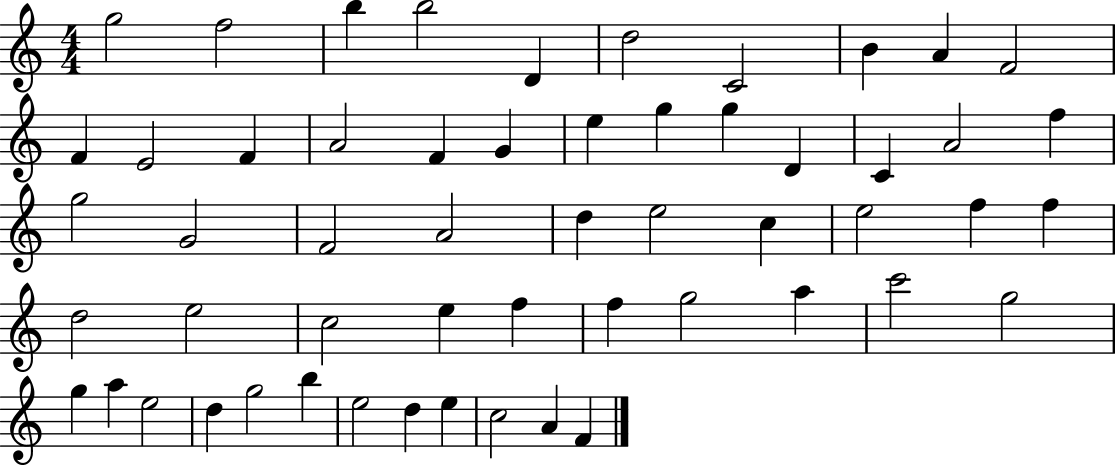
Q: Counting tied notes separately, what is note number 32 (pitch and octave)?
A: F5